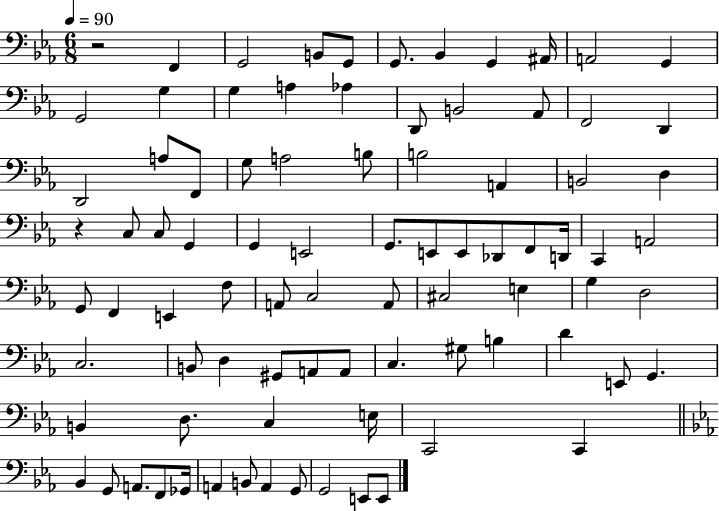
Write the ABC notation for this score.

X:1
T:
M:6/8
L:1/8
Q:1/4=90
K:Eb clef=bass
z4 F,,2 | G,,4 =B,, G,, | G,,3/2 B,,2 G,,2 ^A,,/2 | =A,,4 G,,2 |
G,,4 G,2 | G,2 =A,2 _A,2 | D,, =B,,4 A,, | F,,4 D,,2 |
D,,4 =A, F,, | G, =A,4 =B, | =B,4 =A,,2 | =B,,4 D,2 |
z2 C, C, G,,2 | G,,2 =E,,4 | G,,3/2 =E,, =E,, _D,, F,, =D,,/2 | C,,2 =A,,4 |
G,, F,,2 =E,,2 F, | =A,, C,4 =A,, | ^C,4 =E,2 | G,2 D,4 |
C,6 | =B,, D,2 ^G,, =A,, =A,, | C,3 ^G, =B,2 | D2 =E,, G,,3 |
=B,,2 D,3/2 C,2 =E,/2 | C,,4 C,,2 ||
K:Eb clef=bass
B,,2 G,, =A,,3/2 F,, _G,,/2 | =A,,2 =B,, =A,,2 G,, | G,,4 =E,, =E,, |]